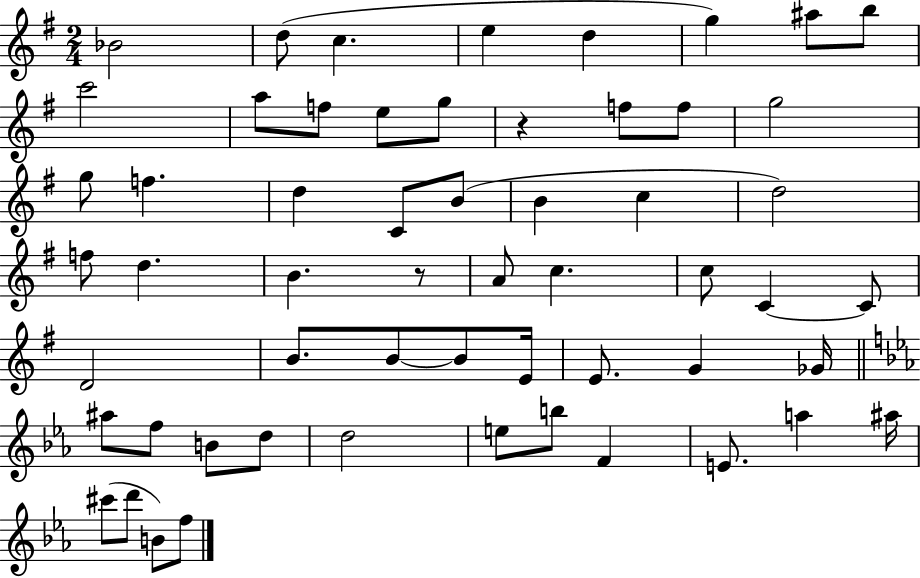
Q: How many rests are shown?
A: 2